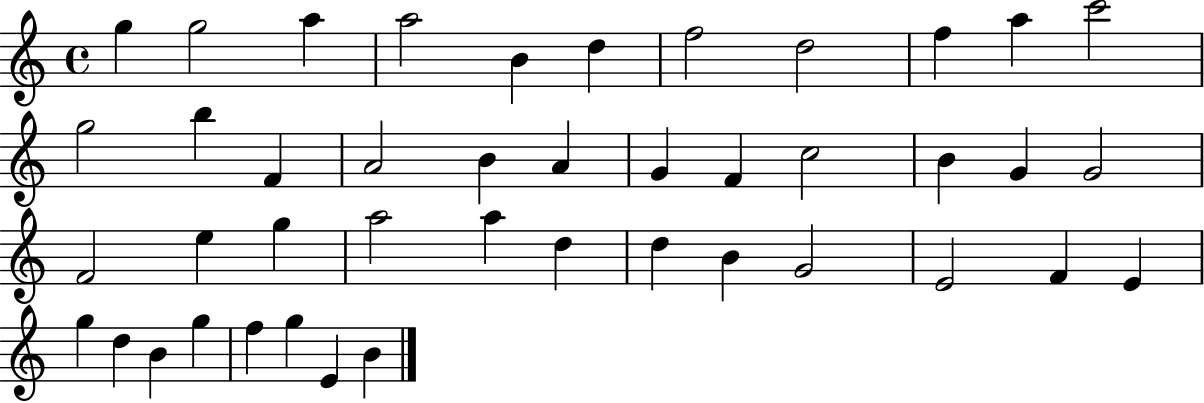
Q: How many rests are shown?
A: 0